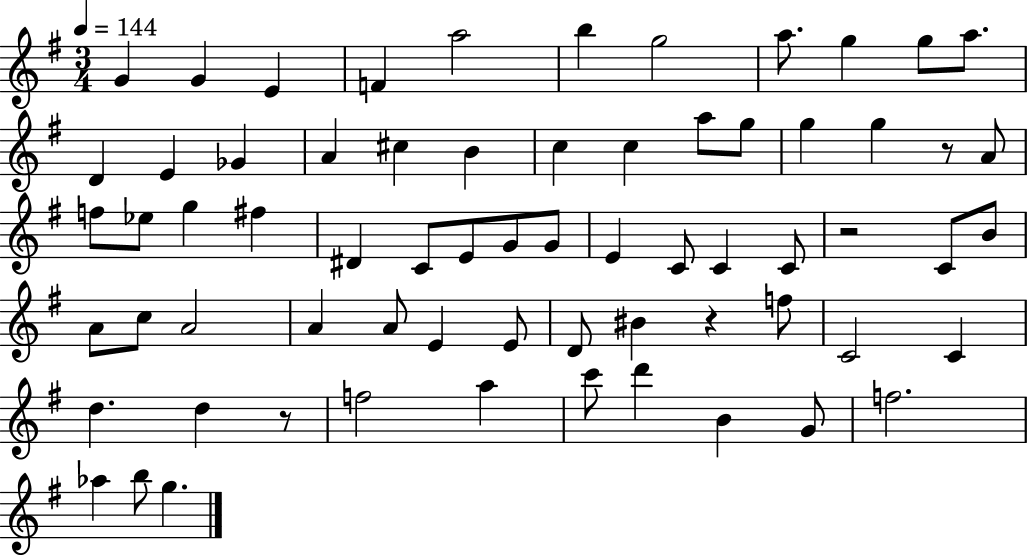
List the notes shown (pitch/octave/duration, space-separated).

G4/q G4/q E4/q F4/q A5/h B5/q G5/h A5/e. G5/q G5/e A5/e. D4/q E4/q Gb4/q A4/q C#5/q B4/q C5/q C5/q A5/e G5/e G5/q G5/q R/e A4/e F5/e Eb5/e G5/q F#5/q D#4/q C4/e E4/e G4/e G4/e E4/q C4/e C4/q C4/e R/h C4/e B4/e A4/e C5/e A4/h A4/q A4/e E4/q E4/e D4/e B#4/q R/q F5/e C4/h C4/q D5/q. D5/q R/e F5/h A5/q C6/e D6/q B4/q G4/e F5/h. Ab5/q B5/e G5/q.